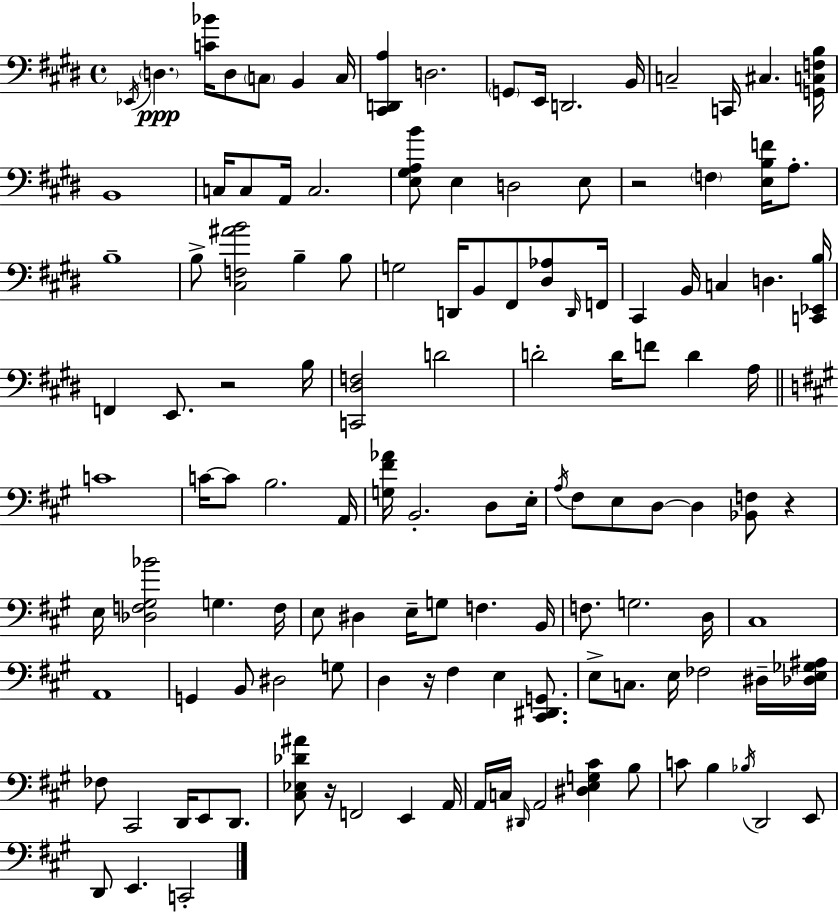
{Eb2/s} D3/q. [C4,Bb4]/s D3/e C3/e B2/q C3/s [C#2,D2,A3]/q D3/h. G2/e E2/s D2/h. B2/s C3/h C2/s C#3/q. [G2,C3,F3,B3]/s B2/w C3/s C3/e A2/s C3/h. [E3,G#3,A3,B4]/e E3/q D3/h E3/e R/h F3/q [E3,B3,F4]/s A3/e. B3/w B3/e [C#3,F3,A#4,B4]/h B3/q B3/e G3/h D2/s B2/e F#2/e [D#3,Ab3]/e {D2/s} F2/s C#2/q B2/s C3/q D3/q. [C2,Eb2,B3]/s F2/q E2/e. R/h B3/s [C2,D#3,F3]/h D4/h D4/h D4/s F4/e D4/q A3/s C4/w C4/s C4/e B3/h. A2/s [G3,F#4,Ab4]/s B2/h. D3/e E3/s {A3/s} F#3/e E3/e D3/e D3/q [Bb2,F3]/e R/q E3/s [Db3,F3,G#3,Bb4]/h G3/q. F3/s E3/e D#3/q E3/s G3/e F3/q. B2/s F3/e. G3/h. D3/s C#3/w A2/w G2/q B2/e D#3/h G3/e D3/q R/s F#3/q E3/q [C#2,D#2,G2]/e. E3/e C3/e. E3/s Fb3/h D#3/s [Db3,E3,Gb3,A#3]/s Fb3/e C#2/h D2/s E2/e D2/e. [C#3,Eb3,Db4,A#4]/e R/s F2/h E2/q A2/s A2/s C3/s {D#2/s} A2/h [D#3,E3,G3,C#4]/q B3/e C4/e B3/q {Bb3/s} D2/h E2/e D2/e E2/q. C2/h